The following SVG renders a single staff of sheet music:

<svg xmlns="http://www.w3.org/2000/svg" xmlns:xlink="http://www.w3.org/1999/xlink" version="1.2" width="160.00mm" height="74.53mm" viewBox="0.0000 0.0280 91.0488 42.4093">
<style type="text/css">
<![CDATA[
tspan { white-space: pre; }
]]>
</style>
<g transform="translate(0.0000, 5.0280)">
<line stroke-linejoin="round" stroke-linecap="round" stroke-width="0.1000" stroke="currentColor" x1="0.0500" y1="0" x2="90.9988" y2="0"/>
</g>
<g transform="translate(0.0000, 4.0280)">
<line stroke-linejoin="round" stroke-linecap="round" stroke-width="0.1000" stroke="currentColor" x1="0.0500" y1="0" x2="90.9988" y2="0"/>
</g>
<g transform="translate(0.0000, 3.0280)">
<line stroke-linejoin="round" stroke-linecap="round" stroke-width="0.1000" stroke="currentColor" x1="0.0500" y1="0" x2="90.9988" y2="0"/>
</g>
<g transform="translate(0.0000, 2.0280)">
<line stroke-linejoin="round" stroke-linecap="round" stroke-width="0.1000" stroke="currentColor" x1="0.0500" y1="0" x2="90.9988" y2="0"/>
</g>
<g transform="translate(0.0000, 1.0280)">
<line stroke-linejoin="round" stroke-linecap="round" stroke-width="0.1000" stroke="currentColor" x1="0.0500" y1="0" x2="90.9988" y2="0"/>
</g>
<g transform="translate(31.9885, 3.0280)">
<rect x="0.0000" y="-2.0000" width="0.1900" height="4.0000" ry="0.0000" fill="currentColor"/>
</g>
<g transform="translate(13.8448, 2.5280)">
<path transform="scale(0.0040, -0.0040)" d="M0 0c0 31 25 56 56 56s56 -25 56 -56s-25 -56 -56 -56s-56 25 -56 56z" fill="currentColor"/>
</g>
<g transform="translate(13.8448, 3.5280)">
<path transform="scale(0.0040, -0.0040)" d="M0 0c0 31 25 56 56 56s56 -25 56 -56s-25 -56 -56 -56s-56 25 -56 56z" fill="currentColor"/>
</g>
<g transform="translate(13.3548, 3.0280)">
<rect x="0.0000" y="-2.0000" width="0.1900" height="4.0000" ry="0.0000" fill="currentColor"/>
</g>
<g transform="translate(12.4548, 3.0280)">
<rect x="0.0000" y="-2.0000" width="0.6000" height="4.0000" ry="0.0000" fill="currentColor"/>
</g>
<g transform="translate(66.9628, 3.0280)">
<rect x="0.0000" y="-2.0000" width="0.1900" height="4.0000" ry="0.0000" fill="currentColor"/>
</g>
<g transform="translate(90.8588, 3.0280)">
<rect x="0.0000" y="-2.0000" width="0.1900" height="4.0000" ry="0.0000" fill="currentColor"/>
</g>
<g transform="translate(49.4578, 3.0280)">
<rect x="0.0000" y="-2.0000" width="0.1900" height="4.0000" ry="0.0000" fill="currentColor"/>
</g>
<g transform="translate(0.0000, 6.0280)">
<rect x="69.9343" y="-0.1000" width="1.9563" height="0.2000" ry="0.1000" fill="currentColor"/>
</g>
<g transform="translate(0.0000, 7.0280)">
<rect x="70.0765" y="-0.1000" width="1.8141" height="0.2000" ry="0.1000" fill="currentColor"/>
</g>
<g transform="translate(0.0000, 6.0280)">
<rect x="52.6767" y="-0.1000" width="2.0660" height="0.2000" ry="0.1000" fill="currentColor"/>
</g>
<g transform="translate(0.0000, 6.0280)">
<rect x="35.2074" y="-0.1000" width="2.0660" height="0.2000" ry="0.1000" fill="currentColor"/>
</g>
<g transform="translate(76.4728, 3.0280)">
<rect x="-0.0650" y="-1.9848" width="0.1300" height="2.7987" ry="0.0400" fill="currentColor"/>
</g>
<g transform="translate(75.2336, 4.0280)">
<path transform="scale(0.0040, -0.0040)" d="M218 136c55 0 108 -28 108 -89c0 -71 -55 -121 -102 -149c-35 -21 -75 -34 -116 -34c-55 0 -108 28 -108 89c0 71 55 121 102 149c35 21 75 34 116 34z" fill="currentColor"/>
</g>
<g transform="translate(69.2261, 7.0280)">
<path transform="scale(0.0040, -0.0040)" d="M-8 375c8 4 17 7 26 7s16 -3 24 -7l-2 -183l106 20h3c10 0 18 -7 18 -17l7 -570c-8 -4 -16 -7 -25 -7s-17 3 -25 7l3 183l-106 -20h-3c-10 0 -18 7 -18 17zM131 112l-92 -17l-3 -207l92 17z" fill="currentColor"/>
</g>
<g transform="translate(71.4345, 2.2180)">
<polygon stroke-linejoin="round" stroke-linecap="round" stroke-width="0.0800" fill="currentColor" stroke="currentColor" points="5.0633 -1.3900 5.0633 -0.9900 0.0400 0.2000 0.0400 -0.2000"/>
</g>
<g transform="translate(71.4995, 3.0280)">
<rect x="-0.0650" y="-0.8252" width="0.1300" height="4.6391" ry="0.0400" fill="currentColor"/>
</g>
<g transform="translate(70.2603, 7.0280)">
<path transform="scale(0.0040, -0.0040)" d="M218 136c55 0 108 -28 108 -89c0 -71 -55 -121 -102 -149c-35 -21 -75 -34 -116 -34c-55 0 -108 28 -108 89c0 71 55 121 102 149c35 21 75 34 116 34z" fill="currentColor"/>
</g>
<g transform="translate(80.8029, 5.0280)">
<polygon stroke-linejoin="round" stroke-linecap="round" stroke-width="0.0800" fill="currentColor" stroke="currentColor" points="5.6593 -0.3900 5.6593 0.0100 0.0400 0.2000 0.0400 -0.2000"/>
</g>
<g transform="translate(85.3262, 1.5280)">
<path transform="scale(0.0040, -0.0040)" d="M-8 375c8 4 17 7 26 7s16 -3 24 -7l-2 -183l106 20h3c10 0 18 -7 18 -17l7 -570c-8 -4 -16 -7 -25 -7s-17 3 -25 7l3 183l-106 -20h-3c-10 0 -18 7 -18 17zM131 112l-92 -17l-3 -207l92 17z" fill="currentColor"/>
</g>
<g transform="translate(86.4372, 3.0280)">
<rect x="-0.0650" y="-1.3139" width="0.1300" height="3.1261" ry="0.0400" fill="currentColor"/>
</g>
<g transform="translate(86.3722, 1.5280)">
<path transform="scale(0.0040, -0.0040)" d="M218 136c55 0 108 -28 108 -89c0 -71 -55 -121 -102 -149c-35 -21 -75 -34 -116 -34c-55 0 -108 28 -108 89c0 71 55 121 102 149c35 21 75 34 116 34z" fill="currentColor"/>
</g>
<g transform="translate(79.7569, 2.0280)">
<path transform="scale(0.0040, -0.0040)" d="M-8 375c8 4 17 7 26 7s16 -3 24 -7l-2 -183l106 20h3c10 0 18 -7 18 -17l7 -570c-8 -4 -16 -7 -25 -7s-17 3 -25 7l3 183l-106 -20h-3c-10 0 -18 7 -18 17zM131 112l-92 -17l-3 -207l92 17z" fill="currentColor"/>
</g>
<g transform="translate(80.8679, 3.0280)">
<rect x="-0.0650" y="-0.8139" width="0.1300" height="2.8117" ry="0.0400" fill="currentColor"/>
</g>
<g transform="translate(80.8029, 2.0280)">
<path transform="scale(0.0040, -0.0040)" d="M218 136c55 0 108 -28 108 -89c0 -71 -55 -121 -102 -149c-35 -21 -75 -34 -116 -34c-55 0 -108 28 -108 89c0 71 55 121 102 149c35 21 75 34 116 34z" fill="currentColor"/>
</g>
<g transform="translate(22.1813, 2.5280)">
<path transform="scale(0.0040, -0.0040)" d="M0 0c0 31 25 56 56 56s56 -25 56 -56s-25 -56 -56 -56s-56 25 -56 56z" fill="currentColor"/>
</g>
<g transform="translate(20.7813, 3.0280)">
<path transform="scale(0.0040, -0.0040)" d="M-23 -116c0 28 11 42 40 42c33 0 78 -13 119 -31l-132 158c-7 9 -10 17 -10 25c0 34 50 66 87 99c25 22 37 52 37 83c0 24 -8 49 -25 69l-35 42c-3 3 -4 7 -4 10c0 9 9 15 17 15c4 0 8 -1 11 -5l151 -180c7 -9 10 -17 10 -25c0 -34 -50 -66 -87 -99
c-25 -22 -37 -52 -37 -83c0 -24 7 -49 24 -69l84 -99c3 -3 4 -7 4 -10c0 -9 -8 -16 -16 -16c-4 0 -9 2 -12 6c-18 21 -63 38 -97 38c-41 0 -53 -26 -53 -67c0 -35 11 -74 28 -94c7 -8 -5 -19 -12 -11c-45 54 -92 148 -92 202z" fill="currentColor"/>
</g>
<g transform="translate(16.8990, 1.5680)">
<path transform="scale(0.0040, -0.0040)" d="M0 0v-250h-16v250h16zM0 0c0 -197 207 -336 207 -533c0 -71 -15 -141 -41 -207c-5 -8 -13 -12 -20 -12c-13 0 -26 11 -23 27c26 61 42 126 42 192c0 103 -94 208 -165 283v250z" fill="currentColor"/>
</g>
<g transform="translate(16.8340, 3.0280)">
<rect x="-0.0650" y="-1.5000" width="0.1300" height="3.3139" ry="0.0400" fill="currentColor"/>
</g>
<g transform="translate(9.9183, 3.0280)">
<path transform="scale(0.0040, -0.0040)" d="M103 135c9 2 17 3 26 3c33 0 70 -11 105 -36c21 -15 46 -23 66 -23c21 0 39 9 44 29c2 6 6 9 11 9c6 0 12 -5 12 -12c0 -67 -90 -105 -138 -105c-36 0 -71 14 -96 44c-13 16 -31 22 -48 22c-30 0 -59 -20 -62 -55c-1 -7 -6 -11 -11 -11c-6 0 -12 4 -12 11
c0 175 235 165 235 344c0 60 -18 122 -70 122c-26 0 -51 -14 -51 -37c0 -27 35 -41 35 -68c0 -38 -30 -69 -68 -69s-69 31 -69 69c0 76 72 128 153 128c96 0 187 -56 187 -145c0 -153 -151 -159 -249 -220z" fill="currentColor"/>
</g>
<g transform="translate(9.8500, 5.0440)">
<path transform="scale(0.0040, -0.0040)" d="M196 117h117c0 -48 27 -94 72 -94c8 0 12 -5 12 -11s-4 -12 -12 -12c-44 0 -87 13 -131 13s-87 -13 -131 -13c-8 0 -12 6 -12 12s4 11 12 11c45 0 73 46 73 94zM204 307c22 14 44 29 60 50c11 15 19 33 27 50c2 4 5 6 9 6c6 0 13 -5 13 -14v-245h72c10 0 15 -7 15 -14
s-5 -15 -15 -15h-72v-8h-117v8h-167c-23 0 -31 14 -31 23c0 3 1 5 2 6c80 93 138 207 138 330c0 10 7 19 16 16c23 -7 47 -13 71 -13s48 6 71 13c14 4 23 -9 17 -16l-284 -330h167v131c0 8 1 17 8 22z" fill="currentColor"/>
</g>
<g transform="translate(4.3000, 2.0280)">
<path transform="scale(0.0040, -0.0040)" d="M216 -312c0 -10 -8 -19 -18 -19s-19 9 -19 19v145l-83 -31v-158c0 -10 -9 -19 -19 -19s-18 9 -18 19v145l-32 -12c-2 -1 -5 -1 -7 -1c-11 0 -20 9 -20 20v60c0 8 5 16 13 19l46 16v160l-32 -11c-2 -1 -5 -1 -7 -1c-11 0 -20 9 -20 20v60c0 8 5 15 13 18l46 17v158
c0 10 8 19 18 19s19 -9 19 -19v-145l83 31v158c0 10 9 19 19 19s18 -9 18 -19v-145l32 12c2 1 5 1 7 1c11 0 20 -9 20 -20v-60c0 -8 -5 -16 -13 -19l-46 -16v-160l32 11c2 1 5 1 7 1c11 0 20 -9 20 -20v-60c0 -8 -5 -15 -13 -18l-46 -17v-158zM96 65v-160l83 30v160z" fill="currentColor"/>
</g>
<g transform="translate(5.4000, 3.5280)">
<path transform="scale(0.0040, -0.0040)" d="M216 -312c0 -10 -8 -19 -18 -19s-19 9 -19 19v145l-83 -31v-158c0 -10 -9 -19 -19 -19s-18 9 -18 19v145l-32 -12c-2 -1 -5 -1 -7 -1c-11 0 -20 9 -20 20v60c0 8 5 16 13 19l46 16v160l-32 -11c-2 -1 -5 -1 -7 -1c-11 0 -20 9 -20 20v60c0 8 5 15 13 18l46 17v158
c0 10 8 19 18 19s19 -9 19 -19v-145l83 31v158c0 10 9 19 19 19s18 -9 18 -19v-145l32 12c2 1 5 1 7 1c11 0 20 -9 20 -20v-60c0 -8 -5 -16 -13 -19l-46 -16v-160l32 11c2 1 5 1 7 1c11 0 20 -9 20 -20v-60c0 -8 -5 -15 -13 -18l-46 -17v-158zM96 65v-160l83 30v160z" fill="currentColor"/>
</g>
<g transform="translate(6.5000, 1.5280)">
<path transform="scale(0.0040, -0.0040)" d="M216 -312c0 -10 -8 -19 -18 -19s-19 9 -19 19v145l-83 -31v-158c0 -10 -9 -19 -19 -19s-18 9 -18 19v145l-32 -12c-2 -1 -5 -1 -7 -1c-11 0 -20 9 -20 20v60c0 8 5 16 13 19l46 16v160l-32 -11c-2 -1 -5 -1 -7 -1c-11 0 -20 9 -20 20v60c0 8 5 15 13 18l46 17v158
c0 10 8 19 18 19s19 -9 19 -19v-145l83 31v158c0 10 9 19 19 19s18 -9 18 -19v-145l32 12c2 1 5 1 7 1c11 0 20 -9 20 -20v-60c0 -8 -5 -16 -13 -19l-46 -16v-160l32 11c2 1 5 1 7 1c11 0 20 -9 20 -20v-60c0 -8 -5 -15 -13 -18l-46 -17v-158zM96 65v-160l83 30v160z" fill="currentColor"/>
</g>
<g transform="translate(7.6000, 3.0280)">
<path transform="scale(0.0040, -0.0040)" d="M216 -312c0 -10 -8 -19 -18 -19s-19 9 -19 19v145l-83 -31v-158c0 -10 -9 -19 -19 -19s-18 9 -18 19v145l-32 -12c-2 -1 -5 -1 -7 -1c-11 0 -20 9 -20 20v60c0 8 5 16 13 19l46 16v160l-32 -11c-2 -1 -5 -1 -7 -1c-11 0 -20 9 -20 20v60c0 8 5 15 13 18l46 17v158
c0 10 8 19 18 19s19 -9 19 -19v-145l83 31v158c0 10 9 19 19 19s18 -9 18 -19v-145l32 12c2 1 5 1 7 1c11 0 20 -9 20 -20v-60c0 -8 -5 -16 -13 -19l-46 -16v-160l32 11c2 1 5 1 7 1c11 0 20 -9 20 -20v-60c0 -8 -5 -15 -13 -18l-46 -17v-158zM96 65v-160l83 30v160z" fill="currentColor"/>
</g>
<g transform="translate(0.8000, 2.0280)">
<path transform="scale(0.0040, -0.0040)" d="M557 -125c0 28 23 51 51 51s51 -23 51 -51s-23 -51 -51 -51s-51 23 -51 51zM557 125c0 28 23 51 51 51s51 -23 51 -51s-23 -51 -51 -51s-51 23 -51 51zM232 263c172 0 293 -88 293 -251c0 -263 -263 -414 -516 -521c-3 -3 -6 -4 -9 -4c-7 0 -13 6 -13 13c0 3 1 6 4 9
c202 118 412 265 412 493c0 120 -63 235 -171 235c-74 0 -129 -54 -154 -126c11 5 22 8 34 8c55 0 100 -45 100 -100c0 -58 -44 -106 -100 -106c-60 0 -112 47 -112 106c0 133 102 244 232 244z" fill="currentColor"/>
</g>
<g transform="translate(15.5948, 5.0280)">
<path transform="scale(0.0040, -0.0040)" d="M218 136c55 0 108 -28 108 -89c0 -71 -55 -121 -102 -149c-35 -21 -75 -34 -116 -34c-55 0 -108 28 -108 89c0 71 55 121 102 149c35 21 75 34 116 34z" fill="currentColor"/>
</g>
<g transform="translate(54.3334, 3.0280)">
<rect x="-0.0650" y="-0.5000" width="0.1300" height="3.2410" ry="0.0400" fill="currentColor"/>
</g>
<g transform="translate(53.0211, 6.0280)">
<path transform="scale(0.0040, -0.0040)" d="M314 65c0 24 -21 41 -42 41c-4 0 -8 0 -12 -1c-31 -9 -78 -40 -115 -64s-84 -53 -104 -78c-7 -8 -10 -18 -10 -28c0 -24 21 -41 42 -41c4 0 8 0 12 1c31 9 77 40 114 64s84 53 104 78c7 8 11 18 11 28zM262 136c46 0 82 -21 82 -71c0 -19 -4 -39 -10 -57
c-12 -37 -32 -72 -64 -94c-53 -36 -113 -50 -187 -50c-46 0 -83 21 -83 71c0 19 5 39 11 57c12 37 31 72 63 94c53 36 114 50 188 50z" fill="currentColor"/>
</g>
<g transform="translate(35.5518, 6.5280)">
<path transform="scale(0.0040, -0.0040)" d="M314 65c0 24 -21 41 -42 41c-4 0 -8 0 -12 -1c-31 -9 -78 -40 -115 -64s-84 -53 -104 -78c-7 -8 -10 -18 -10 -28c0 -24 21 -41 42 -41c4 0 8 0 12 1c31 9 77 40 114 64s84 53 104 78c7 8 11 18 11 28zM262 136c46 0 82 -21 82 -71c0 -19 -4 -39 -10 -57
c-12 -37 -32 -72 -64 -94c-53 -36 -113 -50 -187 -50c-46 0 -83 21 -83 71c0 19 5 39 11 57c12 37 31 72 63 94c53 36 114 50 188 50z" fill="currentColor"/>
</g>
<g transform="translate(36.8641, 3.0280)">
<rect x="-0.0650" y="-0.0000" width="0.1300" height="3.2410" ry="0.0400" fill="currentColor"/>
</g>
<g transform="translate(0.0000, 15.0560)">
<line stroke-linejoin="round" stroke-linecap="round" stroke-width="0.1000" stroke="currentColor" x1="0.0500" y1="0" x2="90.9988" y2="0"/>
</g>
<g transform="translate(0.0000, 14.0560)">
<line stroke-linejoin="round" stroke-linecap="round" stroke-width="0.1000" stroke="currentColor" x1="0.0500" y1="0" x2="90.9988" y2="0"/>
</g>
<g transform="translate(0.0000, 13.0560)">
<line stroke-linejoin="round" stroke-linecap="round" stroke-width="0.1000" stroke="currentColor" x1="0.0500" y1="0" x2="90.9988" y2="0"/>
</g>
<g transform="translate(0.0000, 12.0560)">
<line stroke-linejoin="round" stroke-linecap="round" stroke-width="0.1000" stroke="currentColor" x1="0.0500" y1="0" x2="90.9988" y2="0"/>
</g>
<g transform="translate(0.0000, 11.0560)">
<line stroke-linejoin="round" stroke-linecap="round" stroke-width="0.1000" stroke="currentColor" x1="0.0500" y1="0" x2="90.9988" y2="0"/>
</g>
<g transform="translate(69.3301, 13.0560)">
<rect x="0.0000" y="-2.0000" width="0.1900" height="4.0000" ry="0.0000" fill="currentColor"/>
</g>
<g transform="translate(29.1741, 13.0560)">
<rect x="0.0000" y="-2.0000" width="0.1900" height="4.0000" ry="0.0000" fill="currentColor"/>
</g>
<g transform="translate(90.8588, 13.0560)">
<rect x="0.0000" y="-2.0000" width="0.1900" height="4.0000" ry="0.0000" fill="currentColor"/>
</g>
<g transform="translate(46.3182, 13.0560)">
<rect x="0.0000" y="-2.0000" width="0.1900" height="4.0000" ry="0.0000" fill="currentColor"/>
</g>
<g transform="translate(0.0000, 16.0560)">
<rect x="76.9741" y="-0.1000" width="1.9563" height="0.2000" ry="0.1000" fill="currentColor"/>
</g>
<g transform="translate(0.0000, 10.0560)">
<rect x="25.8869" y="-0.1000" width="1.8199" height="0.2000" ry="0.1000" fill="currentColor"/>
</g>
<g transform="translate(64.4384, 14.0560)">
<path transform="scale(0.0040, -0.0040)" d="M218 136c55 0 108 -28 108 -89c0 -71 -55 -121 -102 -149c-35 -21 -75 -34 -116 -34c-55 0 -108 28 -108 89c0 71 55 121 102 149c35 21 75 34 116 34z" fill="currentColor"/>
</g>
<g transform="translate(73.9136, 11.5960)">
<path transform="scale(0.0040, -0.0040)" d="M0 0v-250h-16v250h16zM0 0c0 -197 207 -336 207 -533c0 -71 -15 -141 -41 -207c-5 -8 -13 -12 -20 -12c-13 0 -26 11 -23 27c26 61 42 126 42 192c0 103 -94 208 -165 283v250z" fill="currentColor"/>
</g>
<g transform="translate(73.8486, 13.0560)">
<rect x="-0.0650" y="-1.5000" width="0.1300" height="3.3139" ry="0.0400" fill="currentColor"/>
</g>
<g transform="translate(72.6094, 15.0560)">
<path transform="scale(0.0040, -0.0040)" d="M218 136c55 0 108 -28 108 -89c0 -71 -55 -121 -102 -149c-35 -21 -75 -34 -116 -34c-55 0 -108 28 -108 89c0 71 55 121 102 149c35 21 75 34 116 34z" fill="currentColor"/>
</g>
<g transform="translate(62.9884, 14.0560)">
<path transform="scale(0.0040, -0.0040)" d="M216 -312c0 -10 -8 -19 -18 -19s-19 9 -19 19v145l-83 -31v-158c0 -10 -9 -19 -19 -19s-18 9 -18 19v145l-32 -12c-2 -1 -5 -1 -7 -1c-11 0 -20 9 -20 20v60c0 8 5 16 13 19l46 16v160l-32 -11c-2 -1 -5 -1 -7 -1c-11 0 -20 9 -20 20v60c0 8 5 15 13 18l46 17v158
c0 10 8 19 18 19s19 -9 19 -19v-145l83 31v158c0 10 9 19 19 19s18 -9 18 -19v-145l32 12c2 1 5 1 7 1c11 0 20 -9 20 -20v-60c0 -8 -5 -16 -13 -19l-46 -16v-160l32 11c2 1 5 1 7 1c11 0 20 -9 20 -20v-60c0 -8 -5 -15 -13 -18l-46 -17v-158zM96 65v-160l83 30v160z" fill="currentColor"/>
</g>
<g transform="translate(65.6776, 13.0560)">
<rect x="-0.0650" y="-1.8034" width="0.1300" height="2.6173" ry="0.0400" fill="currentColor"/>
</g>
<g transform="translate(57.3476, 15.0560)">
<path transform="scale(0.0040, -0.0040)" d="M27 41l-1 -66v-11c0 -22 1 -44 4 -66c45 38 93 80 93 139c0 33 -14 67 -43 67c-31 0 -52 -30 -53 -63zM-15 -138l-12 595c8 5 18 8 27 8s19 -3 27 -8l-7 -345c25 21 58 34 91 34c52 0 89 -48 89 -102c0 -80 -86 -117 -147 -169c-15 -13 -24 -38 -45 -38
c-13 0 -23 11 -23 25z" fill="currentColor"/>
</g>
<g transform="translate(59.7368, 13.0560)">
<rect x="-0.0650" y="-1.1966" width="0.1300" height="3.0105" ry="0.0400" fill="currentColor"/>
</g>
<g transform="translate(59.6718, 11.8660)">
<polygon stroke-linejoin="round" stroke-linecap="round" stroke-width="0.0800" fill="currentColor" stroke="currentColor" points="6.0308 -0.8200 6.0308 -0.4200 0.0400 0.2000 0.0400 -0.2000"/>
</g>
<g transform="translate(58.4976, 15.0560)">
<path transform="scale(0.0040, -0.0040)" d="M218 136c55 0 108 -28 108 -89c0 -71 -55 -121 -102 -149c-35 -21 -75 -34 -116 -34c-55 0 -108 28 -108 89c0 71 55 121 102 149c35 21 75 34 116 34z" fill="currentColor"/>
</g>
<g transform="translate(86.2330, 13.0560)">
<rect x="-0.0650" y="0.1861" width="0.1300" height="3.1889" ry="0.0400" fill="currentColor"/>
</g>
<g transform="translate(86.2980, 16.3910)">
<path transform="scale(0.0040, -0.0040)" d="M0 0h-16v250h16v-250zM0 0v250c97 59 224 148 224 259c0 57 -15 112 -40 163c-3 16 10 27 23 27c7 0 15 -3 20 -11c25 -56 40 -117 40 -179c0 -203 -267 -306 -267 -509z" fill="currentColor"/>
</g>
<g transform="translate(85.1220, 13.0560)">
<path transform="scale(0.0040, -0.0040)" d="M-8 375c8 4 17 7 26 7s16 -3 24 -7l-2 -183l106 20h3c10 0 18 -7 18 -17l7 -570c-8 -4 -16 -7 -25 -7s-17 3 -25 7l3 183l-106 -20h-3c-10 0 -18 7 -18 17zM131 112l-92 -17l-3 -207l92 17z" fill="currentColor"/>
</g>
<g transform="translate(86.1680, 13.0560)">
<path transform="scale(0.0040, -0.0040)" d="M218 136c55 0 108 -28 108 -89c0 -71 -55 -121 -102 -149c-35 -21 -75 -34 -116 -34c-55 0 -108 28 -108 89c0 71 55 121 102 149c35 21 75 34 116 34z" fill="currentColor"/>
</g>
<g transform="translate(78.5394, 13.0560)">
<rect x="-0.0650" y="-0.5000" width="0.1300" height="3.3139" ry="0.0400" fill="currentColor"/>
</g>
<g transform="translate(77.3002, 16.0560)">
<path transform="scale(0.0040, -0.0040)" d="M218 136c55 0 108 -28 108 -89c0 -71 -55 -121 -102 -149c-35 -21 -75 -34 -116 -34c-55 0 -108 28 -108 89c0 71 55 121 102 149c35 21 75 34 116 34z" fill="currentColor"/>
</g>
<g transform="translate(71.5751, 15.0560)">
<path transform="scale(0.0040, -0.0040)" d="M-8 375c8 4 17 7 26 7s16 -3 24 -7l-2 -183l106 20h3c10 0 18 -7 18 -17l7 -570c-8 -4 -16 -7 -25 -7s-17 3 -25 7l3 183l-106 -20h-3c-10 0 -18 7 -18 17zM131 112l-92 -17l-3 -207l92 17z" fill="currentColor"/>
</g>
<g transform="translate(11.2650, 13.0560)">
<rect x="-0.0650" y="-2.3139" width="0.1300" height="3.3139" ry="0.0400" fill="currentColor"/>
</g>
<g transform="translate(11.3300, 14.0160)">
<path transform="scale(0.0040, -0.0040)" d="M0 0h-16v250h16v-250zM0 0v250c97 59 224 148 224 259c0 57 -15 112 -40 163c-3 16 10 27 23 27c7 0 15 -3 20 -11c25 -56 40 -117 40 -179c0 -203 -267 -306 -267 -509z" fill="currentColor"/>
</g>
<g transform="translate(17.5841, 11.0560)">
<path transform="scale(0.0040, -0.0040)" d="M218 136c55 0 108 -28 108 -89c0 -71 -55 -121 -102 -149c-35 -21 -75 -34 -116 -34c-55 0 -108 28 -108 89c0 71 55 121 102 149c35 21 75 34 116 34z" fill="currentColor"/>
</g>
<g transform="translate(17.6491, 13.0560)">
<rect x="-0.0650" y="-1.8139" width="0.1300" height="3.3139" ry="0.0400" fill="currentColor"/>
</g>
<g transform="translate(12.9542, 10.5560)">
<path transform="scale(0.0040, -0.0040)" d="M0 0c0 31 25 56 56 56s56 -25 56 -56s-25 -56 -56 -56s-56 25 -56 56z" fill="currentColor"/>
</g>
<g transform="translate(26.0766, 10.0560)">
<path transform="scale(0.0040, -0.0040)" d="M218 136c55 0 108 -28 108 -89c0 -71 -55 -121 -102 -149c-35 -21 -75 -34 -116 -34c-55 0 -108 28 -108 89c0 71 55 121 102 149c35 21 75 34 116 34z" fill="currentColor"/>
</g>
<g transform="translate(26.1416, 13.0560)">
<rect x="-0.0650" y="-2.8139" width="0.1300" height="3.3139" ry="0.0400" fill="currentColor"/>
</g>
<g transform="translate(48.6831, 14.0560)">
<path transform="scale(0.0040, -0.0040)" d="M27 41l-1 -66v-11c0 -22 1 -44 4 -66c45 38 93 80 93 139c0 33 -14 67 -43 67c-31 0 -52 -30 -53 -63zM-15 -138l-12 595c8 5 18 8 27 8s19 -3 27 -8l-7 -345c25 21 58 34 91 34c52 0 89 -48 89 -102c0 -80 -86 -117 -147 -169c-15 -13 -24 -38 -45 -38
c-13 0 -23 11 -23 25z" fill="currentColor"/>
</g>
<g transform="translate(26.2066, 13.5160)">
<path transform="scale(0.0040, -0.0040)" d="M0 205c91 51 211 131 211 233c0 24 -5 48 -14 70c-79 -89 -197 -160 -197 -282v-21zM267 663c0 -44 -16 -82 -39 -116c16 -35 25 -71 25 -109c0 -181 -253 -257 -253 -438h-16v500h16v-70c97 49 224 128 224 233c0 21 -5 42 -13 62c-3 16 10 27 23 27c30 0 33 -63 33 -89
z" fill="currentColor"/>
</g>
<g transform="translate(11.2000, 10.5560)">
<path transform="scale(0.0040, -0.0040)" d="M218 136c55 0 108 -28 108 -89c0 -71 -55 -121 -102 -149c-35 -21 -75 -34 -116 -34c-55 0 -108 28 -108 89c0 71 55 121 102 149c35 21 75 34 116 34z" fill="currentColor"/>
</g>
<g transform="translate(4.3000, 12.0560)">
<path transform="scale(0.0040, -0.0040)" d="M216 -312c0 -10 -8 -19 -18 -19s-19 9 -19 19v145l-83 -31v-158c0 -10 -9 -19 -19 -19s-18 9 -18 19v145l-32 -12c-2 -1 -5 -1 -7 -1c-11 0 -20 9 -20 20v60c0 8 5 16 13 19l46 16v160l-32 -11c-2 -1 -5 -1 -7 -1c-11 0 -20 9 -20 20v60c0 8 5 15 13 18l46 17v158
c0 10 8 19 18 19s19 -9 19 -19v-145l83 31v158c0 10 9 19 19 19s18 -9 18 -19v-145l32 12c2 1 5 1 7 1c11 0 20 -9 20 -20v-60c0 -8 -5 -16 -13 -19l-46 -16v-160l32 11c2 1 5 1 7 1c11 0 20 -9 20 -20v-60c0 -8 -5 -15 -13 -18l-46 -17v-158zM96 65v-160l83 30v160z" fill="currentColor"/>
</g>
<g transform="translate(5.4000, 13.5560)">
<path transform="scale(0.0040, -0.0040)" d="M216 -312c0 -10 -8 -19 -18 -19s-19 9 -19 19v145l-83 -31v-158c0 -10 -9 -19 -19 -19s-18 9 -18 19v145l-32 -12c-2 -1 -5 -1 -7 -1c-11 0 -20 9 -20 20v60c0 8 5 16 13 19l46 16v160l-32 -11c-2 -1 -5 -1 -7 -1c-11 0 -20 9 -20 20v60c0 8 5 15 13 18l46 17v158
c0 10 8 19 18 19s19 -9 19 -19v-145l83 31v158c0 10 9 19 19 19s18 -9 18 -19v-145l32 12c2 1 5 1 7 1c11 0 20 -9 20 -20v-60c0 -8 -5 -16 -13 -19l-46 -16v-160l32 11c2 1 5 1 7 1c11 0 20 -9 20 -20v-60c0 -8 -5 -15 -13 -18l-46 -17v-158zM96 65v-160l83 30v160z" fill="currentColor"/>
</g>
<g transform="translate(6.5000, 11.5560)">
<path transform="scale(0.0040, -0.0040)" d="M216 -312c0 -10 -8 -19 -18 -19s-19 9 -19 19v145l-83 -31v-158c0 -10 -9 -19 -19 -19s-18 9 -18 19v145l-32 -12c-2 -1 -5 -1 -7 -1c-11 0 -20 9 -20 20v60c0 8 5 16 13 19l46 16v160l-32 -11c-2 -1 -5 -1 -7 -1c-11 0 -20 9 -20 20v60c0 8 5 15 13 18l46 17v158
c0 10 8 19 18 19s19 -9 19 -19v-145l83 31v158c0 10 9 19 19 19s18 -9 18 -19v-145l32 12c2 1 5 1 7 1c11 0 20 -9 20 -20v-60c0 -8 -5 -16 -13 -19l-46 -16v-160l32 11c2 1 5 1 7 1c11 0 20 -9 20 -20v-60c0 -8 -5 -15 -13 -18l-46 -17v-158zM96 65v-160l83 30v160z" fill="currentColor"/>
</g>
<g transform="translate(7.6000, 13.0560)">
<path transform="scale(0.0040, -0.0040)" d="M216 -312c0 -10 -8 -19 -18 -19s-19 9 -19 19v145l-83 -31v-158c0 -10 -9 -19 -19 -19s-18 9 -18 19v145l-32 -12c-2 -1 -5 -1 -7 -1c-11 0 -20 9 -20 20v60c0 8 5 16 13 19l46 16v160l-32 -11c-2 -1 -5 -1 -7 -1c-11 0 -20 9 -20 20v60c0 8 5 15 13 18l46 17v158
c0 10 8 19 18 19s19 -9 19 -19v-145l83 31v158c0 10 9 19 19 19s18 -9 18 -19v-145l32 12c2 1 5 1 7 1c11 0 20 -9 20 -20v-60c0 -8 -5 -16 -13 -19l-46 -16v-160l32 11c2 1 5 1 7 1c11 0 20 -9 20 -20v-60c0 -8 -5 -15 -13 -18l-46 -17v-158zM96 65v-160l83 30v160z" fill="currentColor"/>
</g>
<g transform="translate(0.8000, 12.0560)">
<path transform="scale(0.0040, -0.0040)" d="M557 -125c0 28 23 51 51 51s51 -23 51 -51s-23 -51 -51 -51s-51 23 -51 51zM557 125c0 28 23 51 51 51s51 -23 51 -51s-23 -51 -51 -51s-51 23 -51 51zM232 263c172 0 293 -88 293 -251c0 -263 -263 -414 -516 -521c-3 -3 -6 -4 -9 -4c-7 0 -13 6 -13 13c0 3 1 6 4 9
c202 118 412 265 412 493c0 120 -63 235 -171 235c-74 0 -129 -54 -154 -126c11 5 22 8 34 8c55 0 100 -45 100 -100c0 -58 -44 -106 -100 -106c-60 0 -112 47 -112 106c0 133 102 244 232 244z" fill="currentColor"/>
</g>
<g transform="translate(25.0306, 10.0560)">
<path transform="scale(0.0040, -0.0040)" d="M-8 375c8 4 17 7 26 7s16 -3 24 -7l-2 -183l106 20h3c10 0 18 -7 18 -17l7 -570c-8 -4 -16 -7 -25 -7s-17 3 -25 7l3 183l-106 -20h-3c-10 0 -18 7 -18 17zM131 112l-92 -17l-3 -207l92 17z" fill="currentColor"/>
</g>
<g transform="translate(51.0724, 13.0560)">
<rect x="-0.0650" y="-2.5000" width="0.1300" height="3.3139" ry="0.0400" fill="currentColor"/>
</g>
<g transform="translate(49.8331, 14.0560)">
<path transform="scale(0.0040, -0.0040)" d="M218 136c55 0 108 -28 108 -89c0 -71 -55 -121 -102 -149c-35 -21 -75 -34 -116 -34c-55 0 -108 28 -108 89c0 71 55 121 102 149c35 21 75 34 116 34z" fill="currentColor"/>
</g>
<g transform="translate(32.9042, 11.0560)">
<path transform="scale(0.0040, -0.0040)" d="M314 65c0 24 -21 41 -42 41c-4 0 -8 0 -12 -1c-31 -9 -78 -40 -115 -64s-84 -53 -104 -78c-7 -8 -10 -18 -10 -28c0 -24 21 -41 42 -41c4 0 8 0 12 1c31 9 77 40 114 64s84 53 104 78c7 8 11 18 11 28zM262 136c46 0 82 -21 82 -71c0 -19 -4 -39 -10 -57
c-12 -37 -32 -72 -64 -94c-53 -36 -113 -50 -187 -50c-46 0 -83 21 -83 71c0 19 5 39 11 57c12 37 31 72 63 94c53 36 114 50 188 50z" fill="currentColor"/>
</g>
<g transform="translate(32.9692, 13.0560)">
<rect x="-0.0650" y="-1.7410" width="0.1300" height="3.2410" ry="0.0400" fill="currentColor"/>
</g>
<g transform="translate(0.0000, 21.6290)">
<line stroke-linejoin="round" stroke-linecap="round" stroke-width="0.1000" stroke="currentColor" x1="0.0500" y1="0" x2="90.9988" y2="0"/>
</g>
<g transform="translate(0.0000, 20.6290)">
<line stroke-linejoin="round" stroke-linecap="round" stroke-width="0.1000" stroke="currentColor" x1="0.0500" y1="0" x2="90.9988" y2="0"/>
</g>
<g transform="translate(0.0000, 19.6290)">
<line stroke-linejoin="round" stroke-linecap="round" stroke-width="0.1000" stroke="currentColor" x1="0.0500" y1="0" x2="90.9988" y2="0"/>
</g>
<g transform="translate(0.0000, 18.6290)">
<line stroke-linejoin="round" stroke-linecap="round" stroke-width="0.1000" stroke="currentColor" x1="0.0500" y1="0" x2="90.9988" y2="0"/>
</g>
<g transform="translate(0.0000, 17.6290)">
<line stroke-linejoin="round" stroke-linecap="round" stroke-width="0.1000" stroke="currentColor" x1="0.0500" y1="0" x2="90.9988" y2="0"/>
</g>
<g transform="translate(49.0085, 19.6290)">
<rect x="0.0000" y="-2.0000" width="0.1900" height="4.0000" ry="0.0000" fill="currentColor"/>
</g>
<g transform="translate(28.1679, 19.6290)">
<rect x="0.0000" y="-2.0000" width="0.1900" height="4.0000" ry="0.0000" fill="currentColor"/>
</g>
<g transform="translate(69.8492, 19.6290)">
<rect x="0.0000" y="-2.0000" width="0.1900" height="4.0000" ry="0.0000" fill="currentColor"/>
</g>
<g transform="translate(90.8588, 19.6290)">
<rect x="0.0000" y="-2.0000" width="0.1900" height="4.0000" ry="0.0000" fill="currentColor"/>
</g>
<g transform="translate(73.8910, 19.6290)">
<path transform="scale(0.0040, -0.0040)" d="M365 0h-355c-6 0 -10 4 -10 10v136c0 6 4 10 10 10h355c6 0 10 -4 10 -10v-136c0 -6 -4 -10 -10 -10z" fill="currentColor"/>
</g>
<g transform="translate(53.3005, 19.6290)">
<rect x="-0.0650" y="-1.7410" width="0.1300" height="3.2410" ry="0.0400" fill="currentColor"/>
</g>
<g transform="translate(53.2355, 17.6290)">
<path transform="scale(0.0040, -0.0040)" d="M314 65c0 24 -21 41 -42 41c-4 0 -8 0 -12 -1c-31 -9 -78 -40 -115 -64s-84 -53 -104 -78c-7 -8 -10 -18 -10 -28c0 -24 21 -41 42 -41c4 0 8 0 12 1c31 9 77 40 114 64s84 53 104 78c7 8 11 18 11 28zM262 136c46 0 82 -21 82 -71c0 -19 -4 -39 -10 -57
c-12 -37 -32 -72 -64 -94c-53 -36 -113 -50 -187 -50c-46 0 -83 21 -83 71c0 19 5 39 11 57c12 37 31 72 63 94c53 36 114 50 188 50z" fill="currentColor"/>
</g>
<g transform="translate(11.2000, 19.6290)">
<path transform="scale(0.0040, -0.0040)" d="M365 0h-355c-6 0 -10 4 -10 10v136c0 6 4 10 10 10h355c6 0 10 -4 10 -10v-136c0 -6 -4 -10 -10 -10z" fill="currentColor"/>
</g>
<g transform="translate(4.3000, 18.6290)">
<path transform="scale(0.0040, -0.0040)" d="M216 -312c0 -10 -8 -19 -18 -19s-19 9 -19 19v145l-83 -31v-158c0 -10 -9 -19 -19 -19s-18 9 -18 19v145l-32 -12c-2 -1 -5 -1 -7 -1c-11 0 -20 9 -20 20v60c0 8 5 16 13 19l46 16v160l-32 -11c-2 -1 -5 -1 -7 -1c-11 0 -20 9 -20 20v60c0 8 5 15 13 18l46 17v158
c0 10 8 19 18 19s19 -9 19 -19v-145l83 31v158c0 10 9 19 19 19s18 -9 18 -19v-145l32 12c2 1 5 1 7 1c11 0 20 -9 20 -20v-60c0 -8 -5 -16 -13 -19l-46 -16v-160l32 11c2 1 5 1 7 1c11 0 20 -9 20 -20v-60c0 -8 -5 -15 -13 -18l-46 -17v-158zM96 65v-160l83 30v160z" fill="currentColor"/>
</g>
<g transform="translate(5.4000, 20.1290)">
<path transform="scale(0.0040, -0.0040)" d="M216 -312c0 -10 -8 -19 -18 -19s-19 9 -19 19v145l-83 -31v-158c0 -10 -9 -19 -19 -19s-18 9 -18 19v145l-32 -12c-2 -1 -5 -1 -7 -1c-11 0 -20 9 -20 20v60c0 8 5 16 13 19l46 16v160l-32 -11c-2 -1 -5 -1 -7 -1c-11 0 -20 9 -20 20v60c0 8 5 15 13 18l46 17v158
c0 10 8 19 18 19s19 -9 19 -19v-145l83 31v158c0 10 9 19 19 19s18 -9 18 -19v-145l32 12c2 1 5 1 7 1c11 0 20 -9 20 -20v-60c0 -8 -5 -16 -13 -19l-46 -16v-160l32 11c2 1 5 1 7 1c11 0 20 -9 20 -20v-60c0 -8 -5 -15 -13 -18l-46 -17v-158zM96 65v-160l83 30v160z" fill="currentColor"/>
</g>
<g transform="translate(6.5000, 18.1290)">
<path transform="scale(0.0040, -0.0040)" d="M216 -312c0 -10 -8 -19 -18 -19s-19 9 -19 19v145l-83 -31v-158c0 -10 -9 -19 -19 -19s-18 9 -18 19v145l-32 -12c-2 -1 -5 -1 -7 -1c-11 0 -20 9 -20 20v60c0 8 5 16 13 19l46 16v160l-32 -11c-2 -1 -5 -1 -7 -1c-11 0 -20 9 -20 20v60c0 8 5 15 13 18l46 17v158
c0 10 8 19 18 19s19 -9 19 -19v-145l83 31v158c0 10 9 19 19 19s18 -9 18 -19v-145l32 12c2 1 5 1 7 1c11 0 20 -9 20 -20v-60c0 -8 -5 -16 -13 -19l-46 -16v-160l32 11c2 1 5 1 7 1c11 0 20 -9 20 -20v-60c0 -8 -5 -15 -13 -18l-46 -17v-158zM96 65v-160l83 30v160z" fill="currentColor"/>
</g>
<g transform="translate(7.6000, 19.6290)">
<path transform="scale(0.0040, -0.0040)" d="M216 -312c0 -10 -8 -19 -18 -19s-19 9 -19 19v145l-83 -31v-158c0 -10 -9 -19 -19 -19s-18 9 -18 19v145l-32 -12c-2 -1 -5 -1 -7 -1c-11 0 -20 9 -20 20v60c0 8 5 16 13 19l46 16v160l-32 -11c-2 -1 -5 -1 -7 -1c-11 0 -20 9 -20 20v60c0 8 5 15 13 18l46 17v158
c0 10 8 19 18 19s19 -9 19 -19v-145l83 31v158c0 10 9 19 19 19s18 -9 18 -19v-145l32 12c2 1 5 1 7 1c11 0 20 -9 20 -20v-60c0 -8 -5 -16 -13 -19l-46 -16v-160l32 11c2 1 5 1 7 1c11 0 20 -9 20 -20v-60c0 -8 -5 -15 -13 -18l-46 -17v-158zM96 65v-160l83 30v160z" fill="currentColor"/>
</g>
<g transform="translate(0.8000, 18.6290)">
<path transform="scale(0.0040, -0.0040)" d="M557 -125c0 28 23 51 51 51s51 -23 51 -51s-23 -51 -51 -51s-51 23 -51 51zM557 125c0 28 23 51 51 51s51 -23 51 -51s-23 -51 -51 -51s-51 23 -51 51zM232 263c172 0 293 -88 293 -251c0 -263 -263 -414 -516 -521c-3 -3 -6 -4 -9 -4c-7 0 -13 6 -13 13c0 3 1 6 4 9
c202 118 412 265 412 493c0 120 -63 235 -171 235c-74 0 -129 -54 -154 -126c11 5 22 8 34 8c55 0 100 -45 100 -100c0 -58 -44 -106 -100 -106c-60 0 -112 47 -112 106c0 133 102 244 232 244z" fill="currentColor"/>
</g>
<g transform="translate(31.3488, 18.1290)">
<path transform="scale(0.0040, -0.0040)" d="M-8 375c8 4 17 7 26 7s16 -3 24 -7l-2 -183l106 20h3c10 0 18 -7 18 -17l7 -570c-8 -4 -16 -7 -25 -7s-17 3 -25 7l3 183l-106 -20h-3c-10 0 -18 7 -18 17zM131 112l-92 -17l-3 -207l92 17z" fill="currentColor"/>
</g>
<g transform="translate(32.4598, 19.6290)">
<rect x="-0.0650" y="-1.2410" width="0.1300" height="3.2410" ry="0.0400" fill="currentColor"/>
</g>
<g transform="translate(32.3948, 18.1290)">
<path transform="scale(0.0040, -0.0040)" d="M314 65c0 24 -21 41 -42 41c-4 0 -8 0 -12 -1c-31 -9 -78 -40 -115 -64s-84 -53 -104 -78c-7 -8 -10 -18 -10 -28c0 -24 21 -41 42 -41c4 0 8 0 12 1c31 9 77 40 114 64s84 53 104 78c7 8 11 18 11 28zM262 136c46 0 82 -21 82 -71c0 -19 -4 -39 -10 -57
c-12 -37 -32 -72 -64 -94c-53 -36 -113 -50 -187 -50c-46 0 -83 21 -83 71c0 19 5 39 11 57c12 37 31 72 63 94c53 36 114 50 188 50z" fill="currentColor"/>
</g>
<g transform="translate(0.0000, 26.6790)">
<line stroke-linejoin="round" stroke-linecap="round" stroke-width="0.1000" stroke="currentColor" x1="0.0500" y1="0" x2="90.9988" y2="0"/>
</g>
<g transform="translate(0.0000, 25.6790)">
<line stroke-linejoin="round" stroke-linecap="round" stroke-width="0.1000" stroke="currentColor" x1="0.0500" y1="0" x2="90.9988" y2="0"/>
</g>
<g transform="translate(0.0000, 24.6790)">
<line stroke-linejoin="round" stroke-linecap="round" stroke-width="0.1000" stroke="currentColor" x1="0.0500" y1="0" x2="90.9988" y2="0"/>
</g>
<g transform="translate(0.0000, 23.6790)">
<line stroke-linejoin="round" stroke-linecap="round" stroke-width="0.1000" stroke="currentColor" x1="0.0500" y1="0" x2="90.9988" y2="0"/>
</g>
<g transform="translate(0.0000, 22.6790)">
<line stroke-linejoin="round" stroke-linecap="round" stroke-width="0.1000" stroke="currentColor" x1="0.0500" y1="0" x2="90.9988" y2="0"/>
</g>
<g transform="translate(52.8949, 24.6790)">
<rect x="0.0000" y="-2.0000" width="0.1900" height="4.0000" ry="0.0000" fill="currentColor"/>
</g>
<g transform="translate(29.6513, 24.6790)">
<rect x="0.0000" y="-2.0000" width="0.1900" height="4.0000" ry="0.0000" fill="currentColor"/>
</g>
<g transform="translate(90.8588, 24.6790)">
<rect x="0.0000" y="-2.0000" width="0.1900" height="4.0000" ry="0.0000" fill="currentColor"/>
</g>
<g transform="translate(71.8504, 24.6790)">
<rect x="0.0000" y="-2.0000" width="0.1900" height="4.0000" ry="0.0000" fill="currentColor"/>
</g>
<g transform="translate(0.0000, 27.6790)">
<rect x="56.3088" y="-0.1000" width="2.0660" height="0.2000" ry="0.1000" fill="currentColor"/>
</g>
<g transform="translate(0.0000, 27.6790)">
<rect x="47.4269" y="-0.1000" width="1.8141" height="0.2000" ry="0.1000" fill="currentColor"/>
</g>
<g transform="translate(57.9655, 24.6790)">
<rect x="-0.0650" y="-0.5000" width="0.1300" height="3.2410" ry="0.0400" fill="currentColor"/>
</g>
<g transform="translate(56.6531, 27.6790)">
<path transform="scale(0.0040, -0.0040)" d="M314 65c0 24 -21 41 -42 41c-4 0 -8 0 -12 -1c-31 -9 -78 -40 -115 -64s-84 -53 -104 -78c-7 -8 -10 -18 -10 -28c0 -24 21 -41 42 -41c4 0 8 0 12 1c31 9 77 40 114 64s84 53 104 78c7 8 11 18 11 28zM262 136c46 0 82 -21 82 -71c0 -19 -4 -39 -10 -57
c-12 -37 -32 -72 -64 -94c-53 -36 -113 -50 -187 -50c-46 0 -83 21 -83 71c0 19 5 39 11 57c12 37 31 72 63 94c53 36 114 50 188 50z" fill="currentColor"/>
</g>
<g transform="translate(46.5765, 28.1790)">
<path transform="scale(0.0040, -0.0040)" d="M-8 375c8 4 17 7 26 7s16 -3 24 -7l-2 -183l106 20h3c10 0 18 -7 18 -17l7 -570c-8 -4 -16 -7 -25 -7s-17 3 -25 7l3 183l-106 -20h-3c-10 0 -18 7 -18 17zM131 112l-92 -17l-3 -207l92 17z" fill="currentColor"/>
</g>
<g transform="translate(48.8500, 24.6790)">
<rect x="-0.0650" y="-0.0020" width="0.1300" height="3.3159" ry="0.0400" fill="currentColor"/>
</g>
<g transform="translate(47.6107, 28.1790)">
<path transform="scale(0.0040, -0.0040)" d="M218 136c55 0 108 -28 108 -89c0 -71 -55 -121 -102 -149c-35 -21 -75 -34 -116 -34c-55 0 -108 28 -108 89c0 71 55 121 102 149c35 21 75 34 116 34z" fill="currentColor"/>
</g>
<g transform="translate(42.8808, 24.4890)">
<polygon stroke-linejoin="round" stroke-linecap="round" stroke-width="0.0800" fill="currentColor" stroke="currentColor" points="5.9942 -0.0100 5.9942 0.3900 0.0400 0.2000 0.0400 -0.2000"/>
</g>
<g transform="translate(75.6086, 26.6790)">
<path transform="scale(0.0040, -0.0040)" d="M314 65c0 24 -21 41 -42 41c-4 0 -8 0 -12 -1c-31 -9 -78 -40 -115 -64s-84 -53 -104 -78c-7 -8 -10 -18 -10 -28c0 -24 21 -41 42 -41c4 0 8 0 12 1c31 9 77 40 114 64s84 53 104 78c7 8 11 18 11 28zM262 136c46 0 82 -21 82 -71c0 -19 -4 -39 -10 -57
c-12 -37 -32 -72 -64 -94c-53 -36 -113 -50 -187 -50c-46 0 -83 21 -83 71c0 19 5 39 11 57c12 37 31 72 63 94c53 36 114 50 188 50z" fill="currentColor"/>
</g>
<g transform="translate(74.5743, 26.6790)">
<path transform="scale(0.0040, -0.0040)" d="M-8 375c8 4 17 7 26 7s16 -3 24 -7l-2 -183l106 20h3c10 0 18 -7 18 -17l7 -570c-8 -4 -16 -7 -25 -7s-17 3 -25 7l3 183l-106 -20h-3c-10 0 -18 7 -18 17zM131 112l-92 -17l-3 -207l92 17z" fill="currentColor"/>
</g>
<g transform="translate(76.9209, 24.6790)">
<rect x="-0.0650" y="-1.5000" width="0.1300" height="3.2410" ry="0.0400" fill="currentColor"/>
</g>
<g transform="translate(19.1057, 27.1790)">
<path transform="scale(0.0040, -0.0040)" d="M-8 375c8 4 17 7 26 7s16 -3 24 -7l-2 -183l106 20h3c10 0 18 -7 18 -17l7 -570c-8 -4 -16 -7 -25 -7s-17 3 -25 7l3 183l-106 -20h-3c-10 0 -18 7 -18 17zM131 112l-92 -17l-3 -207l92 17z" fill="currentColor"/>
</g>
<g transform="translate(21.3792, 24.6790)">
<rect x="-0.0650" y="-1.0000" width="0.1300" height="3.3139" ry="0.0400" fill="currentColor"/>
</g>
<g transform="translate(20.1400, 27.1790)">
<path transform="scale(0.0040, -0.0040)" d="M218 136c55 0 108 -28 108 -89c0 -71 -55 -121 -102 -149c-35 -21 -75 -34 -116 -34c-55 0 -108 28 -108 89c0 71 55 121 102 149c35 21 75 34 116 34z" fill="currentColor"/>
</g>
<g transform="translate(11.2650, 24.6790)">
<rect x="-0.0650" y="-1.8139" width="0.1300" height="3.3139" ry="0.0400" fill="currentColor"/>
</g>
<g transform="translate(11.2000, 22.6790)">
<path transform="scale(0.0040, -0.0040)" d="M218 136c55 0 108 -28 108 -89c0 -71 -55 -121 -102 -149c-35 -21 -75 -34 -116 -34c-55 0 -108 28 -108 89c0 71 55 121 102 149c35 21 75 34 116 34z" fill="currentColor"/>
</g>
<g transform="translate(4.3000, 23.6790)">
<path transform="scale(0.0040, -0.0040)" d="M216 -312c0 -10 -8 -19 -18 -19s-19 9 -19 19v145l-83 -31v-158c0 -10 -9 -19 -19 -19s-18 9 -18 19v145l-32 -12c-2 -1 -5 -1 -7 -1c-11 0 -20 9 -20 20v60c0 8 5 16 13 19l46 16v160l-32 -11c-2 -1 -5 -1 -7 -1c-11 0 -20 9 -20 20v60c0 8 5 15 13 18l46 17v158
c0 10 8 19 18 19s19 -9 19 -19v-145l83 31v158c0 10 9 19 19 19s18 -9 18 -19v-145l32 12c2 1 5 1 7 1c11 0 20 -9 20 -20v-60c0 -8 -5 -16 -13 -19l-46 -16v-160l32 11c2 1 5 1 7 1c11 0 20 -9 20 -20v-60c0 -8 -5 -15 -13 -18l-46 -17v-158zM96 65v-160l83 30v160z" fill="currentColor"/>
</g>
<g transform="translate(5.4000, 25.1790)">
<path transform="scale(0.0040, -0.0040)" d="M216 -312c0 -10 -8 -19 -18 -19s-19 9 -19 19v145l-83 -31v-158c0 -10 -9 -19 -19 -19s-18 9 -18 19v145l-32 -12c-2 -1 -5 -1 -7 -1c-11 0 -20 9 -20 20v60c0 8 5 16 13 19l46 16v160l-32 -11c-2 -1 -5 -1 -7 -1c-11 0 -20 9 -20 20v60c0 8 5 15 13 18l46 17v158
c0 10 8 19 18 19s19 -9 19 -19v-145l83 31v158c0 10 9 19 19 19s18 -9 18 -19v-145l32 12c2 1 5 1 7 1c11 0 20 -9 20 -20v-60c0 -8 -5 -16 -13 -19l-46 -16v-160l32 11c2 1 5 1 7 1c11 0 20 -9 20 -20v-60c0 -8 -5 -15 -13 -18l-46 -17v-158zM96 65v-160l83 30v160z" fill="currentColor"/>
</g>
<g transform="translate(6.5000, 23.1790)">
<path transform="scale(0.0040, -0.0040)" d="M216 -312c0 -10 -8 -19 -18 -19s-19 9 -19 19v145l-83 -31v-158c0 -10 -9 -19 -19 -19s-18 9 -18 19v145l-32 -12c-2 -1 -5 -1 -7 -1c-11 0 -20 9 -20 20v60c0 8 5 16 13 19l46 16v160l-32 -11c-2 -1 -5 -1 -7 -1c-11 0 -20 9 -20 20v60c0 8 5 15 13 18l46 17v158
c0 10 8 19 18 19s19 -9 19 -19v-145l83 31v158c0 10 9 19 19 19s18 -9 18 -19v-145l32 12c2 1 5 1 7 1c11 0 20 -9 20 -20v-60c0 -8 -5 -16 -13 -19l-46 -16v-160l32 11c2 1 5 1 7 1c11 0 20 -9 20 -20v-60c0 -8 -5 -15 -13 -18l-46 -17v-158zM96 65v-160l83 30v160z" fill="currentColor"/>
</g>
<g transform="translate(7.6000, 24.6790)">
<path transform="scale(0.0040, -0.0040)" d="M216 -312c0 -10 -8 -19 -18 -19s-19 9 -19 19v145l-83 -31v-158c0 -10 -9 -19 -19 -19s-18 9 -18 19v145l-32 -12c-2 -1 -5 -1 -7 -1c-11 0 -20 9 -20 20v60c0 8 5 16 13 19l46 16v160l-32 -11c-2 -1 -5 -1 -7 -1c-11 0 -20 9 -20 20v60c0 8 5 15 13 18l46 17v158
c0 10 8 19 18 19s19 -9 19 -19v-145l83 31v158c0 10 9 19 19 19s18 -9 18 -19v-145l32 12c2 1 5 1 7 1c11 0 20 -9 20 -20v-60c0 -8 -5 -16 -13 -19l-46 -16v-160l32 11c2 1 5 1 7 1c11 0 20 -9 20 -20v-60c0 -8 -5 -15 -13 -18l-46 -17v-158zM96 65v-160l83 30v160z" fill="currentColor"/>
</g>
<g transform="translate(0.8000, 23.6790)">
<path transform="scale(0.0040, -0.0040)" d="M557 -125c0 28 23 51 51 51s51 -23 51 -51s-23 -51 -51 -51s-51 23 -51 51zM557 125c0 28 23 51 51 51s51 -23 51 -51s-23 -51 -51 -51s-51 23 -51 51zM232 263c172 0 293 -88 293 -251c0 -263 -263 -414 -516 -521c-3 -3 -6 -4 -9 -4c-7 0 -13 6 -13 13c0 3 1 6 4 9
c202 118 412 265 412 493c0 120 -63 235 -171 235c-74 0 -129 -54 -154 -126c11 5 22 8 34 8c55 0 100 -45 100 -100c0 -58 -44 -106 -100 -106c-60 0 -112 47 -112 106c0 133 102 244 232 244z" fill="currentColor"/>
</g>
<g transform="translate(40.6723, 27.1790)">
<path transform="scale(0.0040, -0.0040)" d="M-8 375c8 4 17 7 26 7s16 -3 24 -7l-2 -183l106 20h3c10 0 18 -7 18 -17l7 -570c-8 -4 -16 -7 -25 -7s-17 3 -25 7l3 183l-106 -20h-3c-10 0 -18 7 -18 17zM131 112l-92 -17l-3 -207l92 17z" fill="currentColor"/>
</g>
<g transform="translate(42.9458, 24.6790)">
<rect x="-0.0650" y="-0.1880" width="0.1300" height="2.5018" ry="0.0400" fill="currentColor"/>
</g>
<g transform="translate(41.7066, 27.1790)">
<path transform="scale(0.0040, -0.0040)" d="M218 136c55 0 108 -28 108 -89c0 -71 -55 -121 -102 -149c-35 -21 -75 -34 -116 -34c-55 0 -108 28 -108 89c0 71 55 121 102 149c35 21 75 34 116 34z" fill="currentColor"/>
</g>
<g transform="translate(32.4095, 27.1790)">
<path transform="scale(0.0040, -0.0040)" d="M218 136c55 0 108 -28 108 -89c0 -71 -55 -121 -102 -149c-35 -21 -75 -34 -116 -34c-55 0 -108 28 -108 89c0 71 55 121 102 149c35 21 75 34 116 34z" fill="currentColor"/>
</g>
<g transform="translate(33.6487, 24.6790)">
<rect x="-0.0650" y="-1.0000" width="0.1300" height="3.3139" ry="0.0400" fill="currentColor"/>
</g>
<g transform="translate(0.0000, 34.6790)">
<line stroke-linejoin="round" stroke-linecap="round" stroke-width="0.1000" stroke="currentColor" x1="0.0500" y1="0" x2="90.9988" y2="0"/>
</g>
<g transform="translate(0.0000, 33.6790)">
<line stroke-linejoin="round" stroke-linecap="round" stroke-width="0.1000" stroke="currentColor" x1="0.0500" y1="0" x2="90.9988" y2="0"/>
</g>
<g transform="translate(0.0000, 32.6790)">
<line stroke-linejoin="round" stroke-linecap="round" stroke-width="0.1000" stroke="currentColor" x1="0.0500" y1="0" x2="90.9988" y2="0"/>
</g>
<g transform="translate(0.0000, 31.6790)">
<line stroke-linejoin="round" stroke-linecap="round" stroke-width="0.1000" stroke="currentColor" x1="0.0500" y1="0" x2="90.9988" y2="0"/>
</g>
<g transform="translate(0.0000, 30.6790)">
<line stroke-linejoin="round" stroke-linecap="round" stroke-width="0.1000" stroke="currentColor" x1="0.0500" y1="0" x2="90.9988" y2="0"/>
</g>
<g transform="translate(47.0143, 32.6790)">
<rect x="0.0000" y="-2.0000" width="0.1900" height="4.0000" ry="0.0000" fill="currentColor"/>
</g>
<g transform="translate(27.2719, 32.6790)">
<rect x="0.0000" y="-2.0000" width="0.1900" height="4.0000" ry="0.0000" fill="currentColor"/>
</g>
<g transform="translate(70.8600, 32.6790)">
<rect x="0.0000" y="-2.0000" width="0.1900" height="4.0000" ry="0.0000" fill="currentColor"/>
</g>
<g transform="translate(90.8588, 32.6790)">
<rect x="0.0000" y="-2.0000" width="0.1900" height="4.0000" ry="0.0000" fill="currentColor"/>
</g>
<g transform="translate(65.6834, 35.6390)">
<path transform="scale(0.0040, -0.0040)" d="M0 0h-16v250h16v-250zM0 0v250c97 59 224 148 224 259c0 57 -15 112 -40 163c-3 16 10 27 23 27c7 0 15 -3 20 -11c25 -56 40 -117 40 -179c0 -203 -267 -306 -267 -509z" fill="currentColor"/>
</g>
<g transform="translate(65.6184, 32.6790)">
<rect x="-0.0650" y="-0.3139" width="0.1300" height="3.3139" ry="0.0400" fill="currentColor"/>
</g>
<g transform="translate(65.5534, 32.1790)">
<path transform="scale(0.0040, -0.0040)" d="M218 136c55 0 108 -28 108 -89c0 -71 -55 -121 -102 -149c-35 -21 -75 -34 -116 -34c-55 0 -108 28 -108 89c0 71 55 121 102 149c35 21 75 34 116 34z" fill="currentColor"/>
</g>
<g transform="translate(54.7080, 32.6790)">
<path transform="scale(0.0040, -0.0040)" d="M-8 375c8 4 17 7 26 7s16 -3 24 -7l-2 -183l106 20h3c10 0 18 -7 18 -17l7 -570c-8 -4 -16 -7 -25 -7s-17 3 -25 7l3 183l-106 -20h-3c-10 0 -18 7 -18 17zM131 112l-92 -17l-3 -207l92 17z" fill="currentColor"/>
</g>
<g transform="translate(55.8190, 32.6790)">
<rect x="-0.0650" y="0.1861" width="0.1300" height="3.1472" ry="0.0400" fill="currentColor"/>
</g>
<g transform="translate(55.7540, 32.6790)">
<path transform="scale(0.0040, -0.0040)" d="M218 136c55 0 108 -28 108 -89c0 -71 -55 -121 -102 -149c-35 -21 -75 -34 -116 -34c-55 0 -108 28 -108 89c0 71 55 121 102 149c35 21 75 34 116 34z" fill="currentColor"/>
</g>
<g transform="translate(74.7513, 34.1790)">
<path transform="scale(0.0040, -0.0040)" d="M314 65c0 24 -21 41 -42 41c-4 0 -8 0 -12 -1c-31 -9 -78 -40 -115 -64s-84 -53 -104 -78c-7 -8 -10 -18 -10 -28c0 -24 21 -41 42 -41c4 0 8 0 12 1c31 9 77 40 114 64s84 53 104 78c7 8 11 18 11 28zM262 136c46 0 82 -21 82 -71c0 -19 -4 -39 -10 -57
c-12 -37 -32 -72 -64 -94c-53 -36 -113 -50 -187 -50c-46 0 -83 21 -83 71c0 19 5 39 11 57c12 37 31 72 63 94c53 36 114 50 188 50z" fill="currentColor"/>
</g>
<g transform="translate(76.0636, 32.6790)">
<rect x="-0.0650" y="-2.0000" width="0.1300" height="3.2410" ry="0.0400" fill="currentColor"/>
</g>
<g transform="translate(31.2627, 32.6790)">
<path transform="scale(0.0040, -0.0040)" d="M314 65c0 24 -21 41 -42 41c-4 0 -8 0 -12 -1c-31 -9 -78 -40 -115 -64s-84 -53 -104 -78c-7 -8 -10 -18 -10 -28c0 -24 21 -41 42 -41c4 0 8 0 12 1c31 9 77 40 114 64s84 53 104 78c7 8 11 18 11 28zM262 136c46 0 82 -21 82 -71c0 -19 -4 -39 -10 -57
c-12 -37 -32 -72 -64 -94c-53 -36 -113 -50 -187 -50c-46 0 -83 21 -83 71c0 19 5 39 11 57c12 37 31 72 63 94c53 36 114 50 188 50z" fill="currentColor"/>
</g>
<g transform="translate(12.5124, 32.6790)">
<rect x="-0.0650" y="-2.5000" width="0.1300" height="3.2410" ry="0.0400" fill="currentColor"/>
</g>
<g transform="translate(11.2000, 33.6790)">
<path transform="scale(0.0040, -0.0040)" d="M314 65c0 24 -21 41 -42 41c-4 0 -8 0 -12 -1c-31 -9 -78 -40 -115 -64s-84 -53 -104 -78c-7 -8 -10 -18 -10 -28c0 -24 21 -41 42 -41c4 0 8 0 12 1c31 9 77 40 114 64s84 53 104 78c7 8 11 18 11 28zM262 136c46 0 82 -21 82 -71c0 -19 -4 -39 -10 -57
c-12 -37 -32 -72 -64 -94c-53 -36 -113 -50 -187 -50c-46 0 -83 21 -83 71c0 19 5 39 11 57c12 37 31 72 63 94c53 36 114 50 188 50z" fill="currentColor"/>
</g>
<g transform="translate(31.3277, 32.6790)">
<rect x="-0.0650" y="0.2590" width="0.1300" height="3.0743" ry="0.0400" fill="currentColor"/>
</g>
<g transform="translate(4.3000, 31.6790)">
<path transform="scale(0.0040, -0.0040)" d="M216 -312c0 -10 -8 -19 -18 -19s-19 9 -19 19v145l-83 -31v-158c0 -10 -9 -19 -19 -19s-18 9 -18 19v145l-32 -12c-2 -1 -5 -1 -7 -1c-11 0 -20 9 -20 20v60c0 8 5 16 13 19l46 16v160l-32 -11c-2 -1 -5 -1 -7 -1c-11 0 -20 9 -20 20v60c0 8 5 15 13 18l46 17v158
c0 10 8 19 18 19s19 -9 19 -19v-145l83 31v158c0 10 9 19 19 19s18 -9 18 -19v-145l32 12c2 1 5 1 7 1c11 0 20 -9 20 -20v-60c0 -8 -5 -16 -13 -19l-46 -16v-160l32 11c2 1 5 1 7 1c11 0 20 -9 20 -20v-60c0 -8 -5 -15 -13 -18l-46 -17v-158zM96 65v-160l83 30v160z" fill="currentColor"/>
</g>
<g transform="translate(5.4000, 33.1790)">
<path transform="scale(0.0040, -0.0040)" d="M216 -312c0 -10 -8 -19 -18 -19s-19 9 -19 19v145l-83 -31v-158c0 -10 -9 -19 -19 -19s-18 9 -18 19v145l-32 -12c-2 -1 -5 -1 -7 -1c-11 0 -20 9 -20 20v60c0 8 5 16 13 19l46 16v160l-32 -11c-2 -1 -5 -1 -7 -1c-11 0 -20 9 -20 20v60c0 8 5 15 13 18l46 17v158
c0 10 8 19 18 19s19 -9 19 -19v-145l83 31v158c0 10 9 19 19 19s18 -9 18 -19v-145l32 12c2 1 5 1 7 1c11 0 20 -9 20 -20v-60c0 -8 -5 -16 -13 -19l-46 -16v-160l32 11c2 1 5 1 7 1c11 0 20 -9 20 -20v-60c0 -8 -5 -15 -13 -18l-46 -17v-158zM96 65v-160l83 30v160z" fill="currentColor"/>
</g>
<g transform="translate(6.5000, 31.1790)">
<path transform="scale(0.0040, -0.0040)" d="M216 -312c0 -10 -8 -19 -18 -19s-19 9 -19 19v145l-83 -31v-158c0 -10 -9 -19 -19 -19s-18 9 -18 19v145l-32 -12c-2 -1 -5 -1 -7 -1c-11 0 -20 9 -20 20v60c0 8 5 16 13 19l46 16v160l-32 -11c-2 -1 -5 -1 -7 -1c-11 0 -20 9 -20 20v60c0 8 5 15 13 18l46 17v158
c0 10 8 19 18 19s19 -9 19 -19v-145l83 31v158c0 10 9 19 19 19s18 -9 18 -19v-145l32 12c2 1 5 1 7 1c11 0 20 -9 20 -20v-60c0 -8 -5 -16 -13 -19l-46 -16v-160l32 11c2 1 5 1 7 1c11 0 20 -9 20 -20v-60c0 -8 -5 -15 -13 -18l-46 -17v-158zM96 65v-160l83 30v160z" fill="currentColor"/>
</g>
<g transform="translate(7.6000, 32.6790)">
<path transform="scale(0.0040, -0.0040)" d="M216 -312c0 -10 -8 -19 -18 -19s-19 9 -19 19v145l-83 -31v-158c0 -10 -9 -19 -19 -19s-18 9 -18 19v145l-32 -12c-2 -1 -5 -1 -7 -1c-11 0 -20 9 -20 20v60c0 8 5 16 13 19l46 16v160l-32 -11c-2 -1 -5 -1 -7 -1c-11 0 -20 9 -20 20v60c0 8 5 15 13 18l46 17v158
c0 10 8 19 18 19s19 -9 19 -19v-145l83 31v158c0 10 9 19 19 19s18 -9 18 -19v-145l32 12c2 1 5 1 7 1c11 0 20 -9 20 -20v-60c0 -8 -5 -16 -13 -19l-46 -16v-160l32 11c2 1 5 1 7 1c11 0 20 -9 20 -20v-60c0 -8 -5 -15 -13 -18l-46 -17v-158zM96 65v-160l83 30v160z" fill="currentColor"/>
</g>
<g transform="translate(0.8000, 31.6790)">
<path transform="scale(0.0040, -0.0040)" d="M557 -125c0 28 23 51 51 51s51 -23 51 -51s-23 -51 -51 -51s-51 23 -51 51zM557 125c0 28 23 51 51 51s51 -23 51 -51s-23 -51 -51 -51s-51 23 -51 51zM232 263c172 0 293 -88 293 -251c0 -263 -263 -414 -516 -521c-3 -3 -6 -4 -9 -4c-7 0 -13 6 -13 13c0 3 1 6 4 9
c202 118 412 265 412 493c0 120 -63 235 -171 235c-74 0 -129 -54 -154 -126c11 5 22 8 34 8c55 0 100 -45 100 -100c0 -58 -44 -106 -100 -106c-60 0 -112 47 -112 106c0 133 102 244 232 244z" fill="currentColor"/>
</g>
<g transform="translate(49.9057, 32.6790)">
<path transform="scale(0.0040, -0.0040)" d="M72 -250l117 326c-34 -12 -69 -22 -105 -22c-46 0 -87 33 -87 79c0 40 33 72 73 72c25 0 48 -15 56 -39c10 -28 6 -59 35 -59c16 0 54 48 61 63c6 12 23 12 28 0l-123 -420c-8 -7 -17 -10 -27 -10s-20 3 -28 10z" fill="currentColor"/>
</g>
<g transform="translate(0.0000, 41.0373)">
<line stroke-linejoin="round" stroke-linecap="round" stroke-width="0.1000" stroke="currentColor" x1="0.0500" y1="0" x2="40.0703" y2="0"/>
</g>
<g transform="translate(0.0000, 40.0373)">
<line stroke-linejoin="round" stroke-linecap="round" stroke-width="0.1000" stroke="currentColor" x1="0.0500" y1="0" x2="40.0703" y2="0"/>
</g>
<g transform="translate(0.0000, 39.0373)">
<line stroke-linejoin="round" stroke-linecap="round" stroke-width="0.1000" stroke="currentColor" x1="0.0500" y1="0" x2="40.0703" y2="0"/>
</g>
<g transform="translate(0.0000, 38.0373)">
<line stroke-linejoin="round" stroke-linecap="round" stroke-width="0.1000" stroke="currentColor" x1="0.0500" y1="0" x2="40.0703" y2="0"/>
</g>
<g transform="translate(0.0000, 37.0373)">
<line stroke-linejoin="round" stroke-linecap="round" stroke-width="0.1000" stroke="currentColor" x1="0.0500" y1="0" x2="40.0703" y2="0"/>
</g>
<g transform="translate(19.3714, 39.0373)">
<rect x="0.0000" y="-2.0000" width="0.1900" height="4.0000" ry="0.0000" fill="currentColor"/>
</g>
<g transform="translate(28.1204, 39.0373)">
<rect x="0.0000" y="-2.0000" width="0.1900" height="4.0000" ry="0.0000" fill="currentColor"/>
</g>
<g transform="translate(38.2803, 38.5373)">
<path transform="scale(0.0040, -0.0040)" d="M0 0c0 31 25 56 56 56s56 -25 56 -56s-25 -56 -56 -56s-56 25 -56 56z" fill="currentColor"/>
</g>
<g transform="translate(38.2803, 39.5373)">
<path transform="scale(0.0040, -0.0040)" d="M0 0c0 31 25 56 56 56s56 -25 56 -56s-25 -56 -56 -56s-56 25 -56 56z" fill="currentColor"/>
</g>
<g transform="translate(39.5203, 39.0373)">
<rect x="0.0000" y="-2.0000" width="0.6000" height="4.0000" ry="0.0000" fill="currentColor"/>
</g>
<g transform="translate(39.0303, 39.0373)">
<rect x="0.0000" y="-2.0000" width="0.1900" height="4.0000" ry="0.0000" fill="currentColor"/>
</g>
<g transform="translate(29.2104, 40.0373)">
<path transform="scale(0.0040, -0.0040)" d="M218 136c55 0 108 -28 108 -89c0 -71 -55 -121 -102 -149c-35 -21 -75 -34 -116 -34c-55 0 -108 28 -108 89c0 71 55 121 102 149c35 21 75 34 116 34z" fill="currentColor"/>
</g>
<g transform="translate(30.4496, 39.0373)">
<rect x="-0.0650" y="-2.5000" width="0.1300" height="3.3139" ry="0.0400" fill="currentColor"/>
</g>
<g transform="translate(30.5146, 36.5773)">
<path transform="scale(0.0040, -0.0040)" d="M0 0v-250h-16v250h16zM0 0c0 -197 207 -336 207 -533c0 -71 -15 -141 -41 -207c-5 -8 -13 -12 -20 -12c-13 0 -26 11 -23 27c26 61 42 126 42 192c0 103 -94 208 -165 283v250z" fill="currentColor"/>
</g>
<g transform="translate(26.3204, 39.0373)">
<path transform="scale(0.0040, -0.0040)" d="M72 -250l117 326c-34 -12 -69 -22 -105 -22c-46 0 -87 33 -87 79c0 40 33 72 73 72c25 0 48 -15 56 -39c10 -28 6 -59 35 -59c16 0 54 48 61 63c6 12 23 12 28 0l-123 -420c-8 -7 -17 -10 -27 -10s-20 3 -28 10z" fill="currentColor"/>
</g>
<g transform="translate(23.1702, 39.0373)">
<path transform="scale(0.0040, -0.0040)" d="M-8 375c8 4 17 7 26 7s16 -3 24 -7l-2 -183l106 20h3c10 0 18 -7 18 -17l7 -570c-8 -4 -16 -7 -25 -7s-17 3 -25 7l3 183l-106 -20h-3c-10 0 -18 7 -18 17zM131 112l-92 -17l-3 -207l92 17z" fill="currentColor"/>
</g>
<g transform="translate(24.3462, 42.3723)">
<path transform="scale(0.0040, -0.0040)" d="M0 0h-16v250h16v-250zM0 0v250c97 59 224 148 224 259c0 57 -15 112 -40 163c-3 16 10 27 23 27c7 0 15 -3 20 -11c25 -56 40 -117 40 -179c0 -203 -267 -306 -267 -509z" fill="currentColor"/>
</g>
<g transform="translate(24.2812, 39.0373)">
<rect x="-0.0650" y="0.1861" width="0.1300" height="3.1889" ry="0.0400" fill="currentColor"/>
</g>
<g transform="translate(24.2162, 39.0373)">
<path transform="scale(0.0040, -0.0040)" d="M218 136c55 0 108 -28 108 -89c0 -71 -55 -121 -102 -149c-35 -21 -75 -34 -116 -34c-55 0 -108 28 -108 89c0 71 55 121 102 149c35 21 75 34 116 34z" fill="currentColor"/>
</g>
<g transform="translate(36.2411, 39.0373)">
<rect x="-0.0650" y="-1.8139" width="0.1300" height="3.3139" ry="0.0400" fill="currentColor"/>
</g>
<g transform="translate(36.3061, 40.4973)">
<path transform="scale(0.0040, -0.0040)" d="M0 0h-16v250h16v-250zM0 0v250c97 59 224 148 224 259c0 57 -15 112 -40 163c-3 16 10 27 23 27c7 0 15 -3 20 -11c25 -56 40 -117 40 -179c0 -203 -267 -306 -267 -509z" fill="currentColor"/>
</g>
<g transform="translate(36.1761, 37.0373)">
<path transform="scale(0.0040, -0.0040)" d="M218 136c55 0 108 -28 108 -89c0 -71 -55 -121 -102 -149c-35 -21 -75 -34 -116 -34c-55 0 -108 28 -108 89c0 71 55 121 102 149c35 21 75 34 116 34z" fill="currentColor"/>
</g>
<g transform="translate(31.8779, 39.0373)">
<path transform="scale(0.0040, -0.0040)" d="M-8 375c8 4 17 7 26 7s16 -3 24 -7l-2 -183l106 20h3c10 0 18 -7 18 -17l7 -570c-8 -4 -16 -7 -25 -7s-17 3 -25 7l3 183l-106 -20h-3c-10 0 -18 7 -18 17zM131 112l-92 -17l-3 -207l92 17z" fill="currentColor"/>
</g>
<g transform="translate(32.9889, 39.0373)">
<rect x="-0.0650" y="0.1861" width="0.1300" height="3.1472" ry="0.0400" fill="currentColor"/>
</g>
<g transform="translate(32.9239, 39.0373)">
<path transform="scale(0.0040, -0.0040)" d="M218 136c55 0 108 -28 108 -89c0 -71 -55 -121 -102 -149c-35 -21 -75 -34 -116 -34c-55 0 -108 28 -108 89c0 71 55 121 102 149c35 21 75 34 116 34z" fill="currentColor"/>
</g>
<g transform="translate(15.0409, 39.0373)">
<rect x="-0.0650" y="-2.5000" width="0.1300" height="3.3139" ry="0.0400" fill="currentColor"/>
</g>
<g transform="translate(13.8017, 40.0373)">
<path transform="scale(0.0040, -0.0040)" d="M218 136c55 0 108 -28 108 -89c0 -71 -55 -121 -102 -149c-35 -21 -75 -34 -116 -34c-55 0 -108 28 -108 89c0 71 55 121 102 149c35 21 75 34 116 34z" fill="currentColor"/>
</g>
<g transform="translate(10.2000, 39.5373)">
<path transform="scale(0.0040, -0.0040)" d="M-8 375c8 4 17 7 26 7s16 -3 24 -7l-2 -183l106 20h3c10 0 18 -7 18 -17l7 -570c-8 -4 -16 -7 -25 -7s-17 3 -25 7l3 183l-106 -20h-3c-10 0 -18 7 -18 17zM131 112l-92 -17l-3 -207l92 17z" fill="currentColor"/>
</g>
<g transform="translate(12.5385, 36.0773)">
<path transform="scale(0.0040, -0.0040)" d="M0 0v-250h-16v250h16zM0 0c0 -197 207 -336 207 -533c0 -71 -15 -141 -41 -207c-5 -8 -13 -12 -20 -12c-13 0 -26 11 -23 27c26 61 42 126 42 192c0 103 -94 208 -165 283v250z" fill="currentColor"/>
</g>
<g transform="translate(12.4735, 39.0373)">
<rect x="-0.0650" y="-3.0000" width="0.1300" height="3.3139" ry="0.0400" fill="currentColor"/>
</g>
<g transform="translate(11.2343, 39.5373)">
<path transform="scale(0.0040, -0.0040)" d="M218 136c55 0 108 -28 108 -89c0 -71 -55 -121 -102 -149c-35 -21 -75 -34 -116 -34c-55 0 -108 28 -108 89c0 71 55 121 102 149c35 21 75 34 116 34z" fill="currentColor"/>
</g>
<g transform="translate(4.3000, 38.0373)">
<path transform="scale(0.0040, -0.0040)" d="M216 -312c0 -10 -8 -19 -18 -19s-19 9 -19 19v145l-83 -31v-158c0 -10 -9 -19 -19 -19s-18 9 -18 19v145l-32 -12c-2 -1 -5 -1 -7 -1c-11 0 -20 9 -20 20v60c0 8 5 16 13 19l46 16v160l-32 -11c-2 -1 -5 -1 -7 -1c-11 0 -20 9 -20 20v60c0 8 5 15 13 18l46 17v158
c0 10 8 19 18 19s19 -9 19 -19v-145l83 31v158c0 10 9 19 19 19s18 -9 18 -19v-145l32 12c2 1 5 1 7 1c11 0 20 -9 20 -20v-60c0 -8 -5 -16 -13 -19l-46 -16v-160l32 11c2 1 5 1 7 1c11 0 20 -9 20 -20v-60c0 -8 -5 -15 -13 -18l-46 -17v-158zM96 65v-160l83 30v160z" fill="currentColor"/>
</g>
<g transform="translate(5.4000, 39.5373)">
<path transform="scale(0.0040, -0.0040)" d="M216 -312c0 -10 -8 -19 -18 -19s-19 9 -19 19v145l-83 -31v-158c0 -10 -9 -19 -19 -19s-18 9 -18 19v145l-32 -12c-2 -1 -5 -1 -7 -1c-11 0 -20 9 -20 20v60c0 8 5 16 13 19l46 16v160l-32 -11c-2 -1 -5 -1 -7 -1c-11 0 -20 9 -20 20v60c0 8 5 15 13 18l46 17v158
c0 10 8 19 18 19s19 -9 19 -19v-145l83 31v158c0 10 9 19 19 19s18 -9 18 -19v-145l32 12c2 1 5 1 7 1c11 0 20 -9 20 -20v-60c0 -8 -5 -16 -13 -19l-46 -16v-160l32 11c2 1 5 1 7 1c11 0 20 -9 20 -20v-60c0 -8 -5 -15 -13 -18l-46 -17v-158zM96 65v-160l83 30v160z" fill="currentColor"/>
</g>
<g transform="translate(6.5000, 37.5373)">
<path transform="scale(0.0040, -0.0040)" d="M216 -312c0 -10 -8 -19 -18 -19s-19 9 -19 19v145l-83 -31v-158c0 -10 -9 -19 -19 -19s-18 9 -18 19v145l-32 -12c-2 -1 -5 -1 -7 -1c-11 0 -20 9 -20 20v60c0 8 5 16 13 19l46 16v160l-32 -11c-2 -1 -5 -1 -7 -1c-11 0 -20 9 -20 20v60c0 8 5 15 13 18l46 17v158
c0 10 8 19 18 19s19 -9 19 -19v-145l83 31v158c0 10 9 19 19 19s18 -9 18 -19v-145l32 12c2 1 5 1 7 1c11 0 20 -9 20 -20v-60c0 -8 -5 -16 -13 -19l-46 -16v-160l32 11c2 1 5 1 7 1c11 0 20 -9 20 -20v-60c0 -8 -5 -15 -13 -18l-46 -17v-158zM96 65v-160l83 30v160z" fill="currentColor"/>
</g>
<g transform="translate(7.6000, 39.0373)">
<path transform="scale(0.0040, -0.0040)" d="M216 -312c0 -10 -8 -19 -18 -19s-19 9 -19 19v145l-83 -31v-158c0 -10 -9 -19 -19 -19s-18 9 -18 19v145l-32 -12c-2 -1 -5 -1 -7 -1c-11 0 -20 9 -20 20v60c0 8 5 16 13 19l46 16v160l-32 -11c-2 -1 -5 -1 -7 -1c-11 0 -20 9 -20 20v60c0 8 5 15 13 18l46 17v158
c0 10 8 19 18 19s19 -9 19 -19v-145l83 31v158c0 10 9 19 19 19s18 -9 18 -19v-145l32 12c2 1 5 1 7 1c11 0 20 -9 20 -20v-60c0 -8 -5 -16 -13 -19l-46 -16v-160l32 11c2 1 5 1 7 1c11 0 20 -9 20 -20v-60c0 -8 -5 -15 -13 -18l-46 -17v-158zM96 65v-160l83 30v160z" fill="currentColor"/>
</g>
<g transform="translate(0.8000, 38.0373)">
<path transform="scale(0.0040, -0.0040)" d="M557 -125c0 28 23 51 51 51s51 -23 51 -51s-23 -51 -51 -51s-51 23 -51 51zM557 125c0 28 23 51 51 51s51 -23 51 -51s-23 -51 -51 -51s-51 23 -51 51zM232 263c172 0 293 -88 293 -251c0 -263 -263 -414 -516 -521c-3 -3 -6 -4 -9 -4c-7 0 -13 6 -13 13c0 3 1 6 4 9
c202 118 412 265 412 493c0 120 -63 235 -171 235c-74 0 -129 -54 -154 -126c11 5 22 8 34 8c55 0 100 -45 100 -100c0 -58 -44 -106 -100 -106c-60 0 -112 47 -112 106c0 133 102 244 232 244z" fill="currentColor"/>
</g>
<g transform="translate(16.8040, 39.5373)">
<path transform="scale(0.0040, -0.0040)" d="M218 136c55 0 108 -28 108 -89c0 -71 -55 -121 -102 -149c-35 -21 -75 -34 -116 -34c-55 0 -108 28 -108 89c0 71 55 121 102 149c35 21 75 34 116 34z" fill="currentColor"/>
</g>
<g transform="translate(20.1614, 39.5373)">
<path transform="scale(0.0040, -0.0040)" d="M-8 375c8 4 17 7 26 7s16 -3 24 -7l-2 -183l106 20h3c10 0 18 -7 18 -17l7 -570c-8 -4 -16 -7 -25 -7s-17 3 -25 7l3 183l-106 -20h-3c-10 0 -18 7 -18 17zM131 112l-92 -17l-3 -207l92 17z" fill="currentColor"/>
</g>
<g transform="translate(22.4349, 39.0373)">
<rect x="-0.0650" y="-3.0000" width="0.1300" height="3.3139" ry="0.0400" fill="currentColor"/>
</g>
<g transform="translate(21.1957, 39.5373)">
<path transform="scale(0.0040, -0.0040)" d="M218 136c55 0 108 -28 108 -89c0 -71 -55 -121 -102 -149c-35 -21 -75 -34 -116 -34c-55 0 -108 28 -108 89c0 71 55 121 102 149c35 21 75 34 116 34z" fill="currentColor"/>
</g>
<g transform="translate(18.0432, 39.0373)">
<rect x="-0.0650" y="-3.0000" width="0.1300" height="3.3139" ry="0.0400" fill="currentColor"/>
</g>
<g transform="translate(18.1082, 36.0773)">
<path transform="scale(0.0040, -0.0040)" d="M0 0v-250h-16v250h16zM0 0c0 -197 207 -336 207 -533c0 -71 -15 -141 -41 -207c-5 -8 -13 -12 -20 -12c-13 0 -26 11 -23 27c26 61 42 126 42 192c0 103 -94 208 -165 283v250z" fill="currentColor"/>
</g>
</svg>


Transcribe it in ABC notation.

X:1
T:
M:2/4
L:1/8
K:E clef=bass
|: G,, z3 | D,,4 | E,,4 | =C,, B,, =F, =G, |
B,3/2 A,2 =C/2 | A,4 | _B,,2 _G,, ^B,, | =G,, E,,2 =D, |
z4 | =G,4 | A,4 | z4 |
A,2 =F,,2 | F,,2 =F,, =D,, | E,,4 | =G,,4 |
B,,4 | D,4 | z =D,2 E, | A,,4 |
=C, B,,2 =C, | =C,2 =D, z | B,, =D,2 A, :|